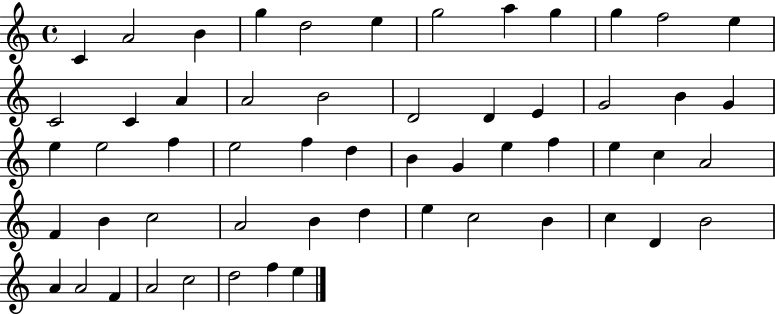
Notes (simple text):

C4/q A4/h B4/q G5/q D5/h E5/q G5/h A5/q G5/q G5/q F5/h E5/q C4/h C4/q A4/q A4/h B4/h D4/h D4/q E4/q G4/h B4/q G4/q E5/q E5/h F5/q E5/h F5/q D5/q B4/q G4/q E5/q F5/q E5/q C5/q A4/h F4/q B4/q C5/h A4/h B4/q D5/q E5/q C5/h B4/q C5/q D4/q B4/h A4/q A4/h F4/q A4/h C5/h D5/h F5/q E5/q